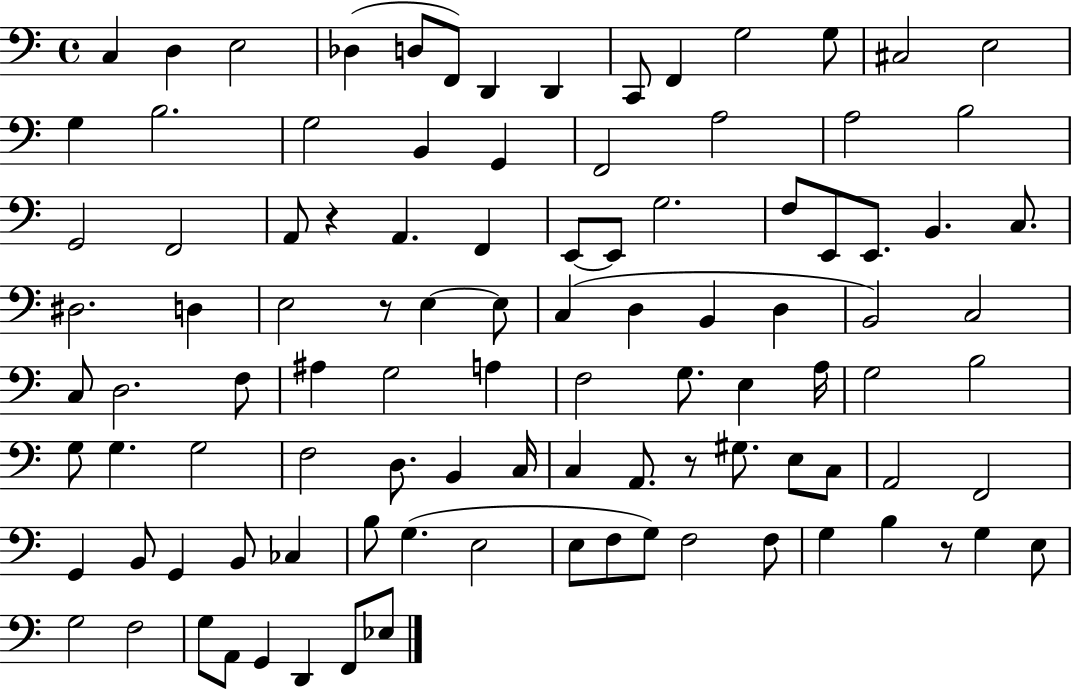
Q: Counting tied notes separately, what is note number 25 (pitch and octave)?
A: F2